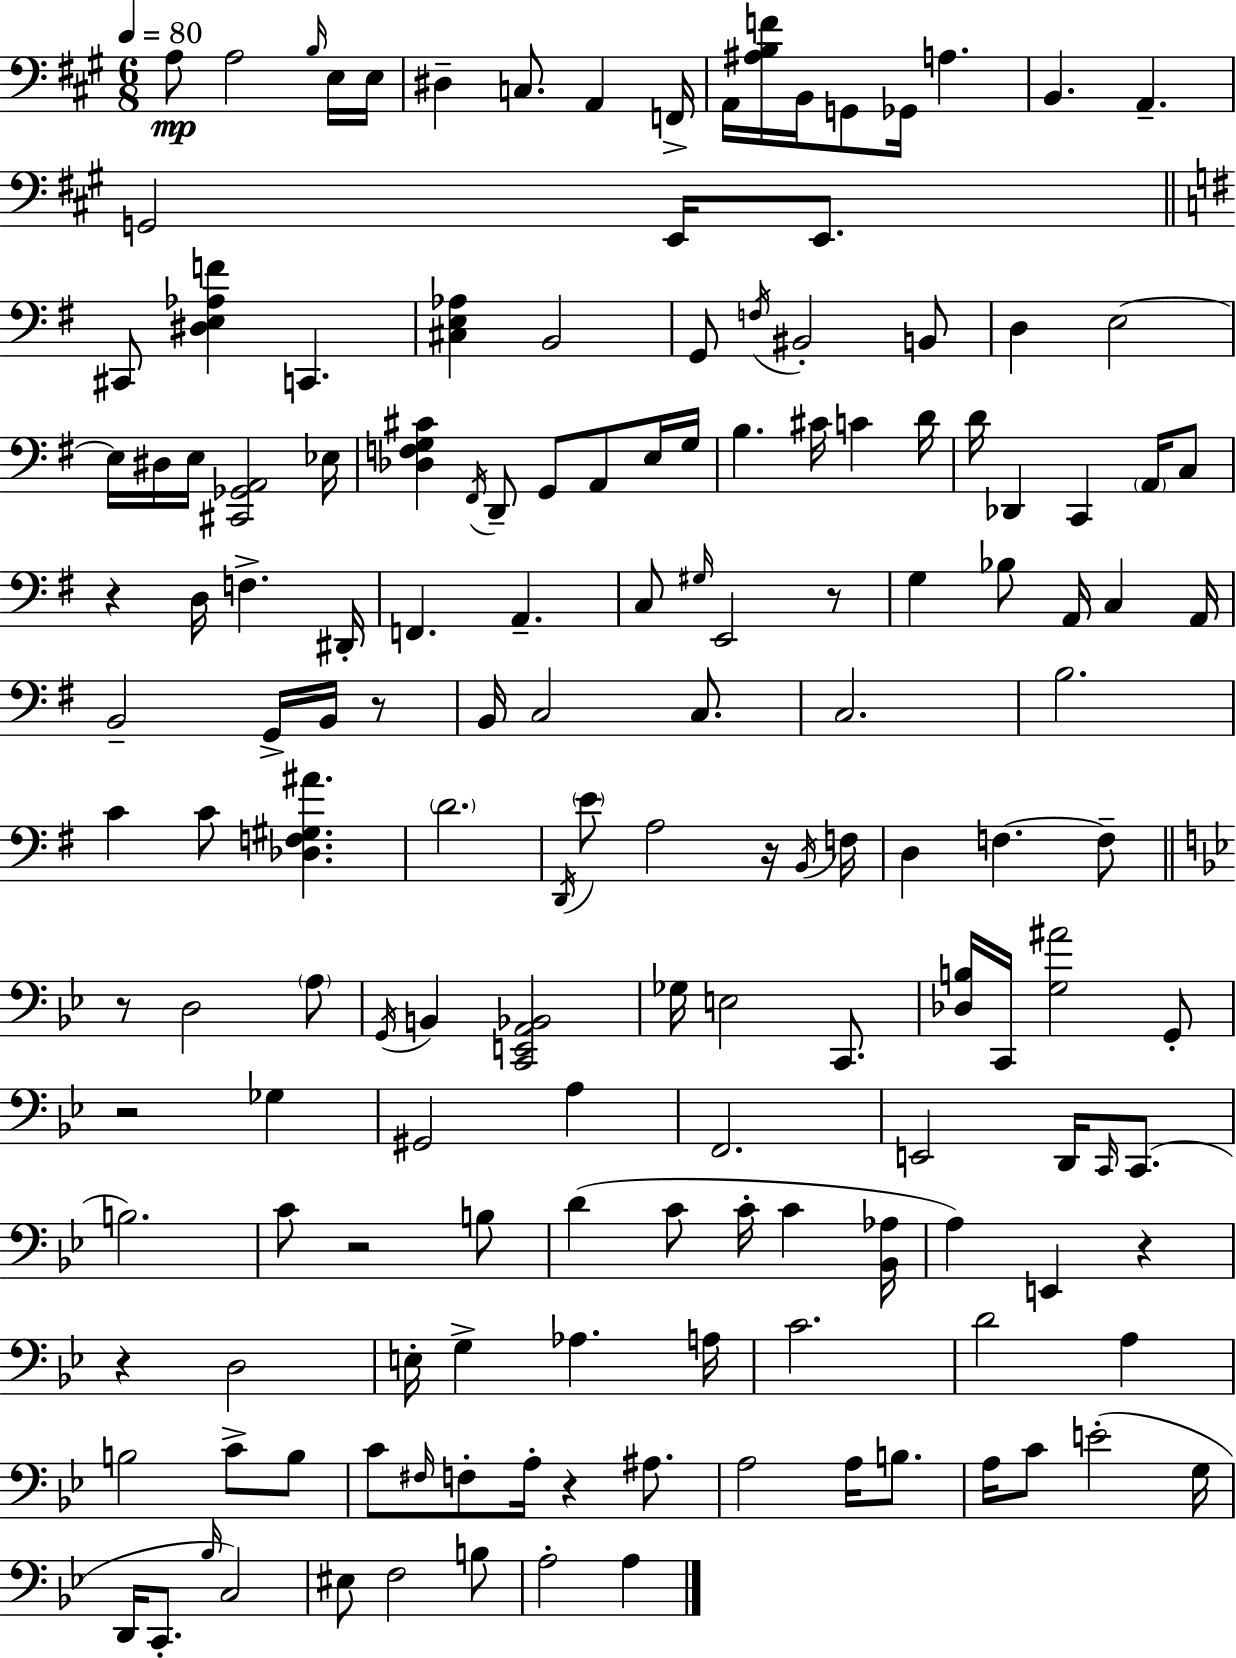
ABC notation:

X:1
T:
M:6/8
L:1/8
Q:1/4=80
K:A clef=bass
!mp!A, A,4 {B,/2} E,/2 E,/2 | !tenuto!^D,2 =C,3/2 A,,2 !accent!=F,,/2 | A,,/2 [^A,B,=F]/2 B,,/2 =G,, _G,,/2 =A,3 | B,,3 !tenuto!A,,3 |
=G,,4 E,,/2 E,,3/2 ||
K:Em clef=bass
^C,, [^D,E,_A,=F]2 =C,,3 | [^C,E,_A,]2 B,,4 | G,, {/=F,/2} .^B,,4 =B,, | D,2 E,4- |
E,/2 ^D,/2 E,/2 [^C,,_G,,A,,]4 _E,/2 | [_D,=F,G,^C]2 {/^F,,/2} !tenuto!=D,, G,, A,, E,/2 G,/2 | B,3 ^C/2 =C2 D/2 | D/2 _D,,2 C,,2 A,,/2 C, |
z2 D,/2 !accent!=F,3 .^D,,/2 | =F,,3 !tenuto!A,,3 | C, {^G,/2} E,,4 z | G,2 _B, A,,/2 C,2 A,,/2 |
!tenuto!B,,4 !accent!G,,/2 B,,/2 z | B,,/2 C,4 C,3/2 | C,6 | B,6 |
C2 C [_D,=F,^G,^A]3 | D6 | {/D,,/2} E A,4 z/2 {/B,,/2} =F,/2 | D,2 =F,3- !tenuto!=F, ||
K:Bb clef=bass
z D,4 A, | {/G,,/2} =B,,2 [C,,=E,,A,,_B,,]4 | _G,/2 =E,4 C,,3/2 | [_D,=B,]/2 C,,/2 [G,^A]4 .G,, |
z4 _G,2 | ^G,,4 A,2 | F,,6 | =E,,4 D,,/2 {C,,/2} (C,,3/2 |
=B,6) | C z4 =B, | (D2 C .C/2 C2 [B,,_A,]/2 | A,2) =E,,2 z2 |
z2 D,4 | .=E,/2 !accent!G,2 _A,3 =A,/2 | C6 | D4 A,2 |
=B,4 !accent!C =B, | C {^F,/2} .=F, .A,/2 z2 ^A,3/2 | A,4 A,/2 =B,3/2 | A,/2 C (.=E4 G,/2 |
D,,/2 .C,,3/2 {B,/2} C,4) | ^E, F,4 =B, | .A,4 A,2 |]